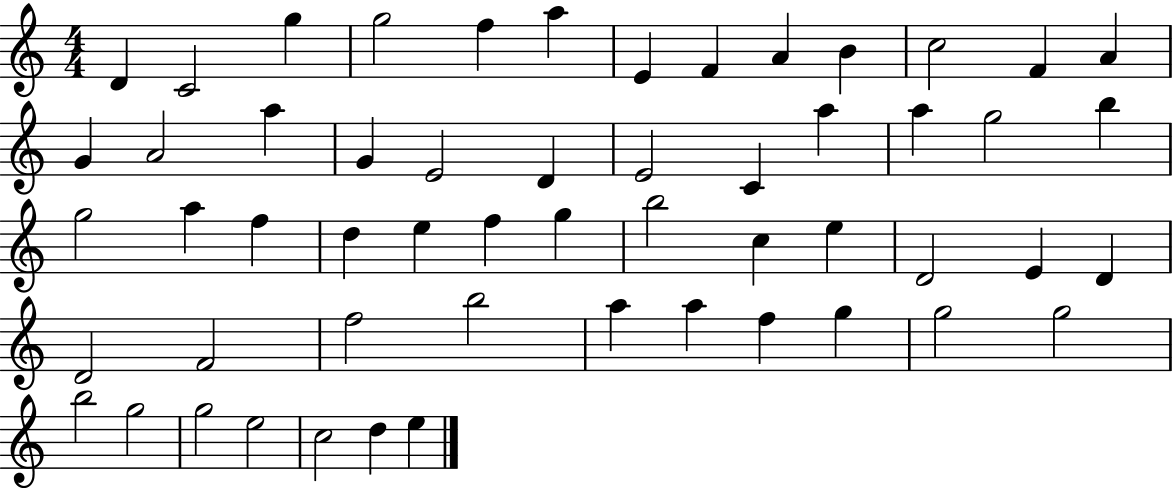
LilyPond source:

{
  \clef treble
  \numericTimeSignature
  \time 4/4
  \key c \major
  d'4 c'2 g''4 | g''2 f''4 a''4 | e'4 f'4 a'4 b'4 | c''2 f'4 a'4 | \break g'4 a'2 a''4 | g'4 e'2 d'4 | e'2 c'4 a''4 | a''4 g''2 b''4 | \break g''2 a''4 f''4 | d''4 e''4 f''4 g''4 | b''2 c''4 e''4 | d'2 e'4 d'4 | \break d'2 f'2 | f''2 b''2 | a''4 a''4 f''4 g''4 | g''2 g''2 | \break b''2 g''2 | g''2 e''2 | c''2 d''4 e''4 | \bar "|."
}